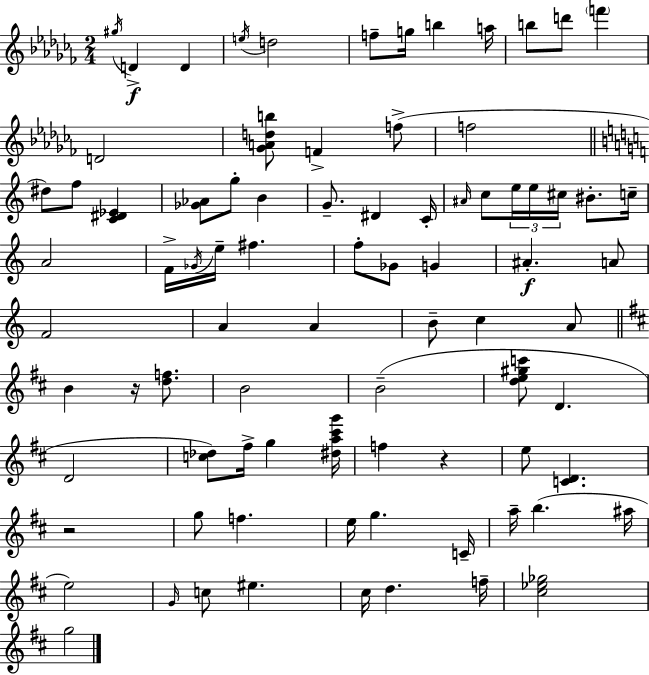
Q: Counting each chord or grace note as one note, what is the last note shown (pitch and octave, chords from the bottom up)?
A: G5